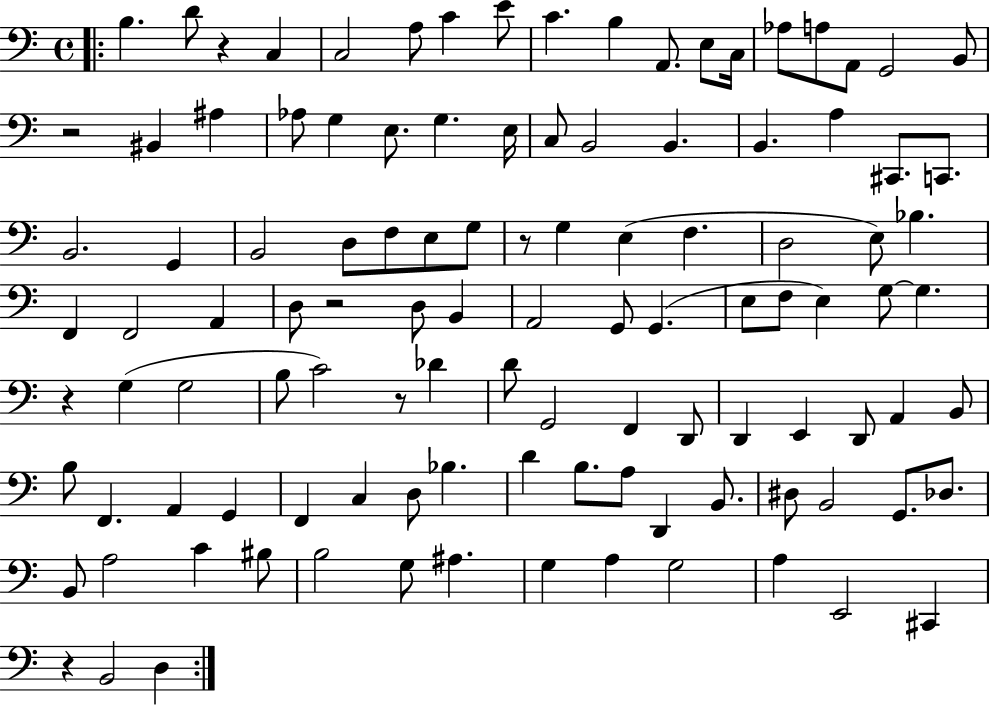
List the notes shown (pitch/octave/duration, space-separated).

B3/q. D4/e R/q C3/q C3/h A3/e C4/q E4/e C4/q. B3/q A2/e. E3/e C3/s Ab3/e A3/e A2/e G2/h B2/e R/h B#2/q A#3/q Ab3/e G3/q E3/e. G3/q. E3/s C3/e B2/h B2/q. B2/q. A3/q C#2/e. C2/e. B2/h. G2/q B2/h D3/e F3/e E3/e G3/e R/e G3/q E3/q F3/q. D3/h E3/e Bb3/q. F2/q F2/h A2/q D3/e R/h D3/e B2/q A2/h G2/e G2/q. E3/e F3/e E3/q G3/e G3/q. R/q G3/q G3/h B3/e C4/h R/e Db4/q D4/e G2/h F2/q D2/e D2/q E2/q D2/e A2/q B2/e B3/e F2/q. A2/q G2/q F2/q C3/q D3/e Bb3/q. D4/q B3/e. A3/e D2/q B2/e. D#3/e B2/h G2/e. Db3/e. B2/e A3/h C4/q B#3/e B3/h G3/e A#3/q. G3/q A3/q G3/h A3/q E2/h C#2/q R/q B2/h D3/q